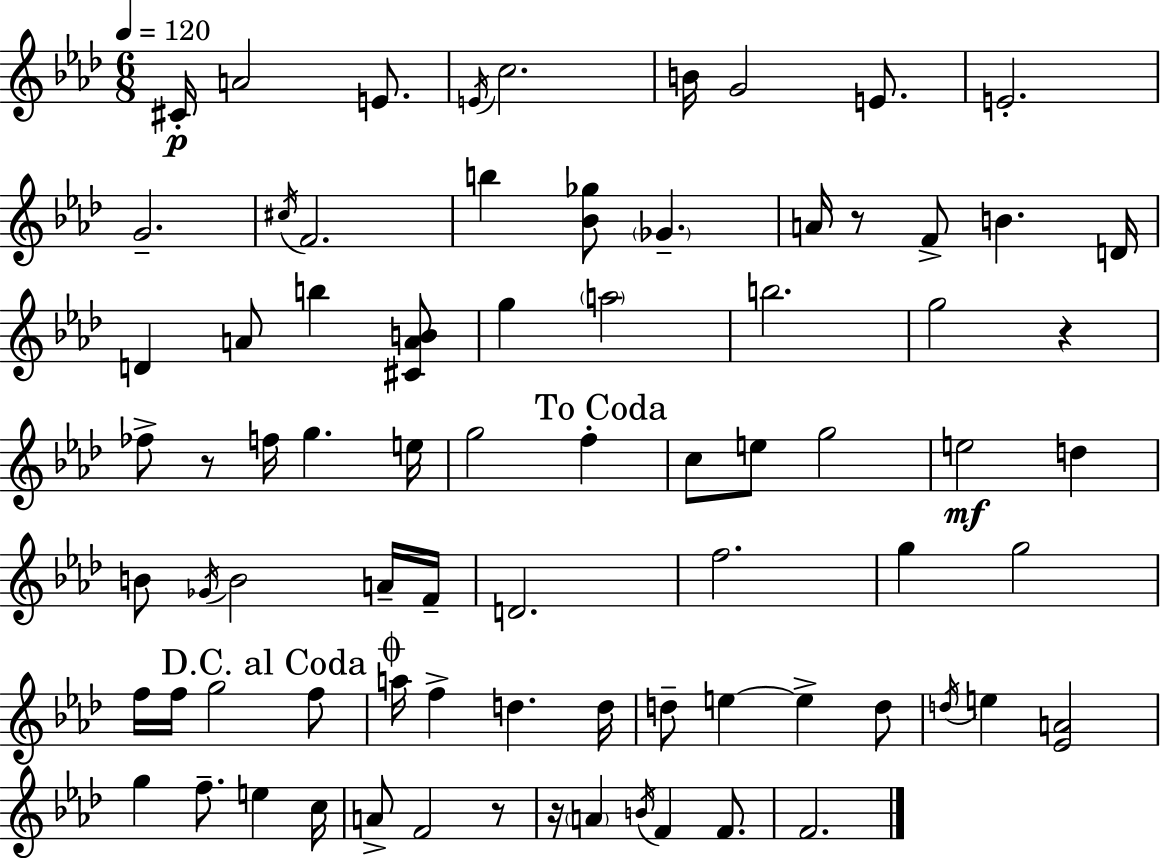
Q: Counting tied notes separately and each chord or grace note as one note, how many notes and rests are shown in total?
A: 78